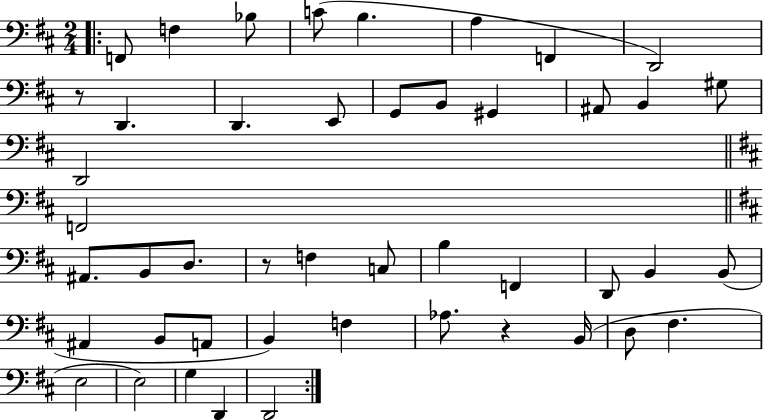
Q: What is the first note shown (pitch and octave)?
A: F2